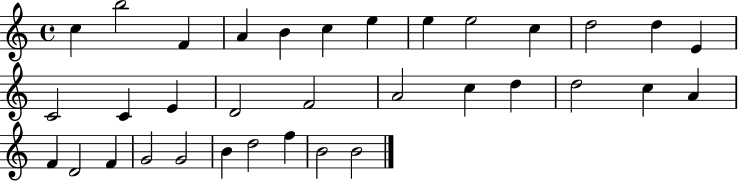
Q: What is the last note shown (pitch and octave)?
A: B4